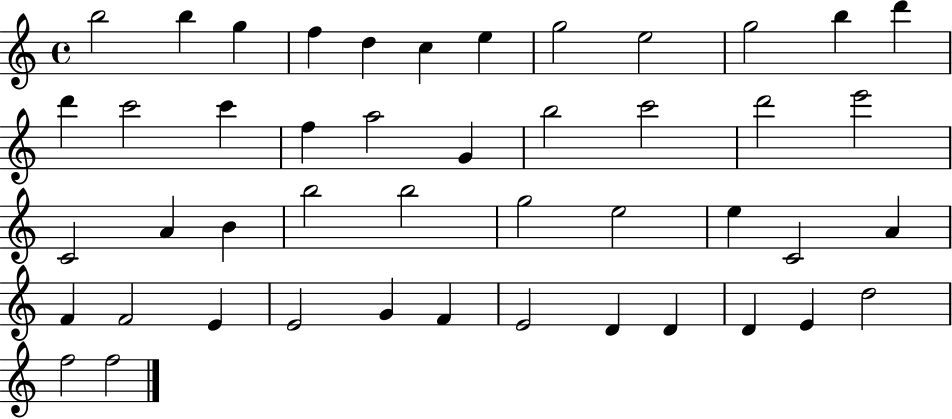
B5/h B5/q G5/q F5/q D5/q C5/q E5/q G5/h E5/h G5/h B5/q D6/q D6/q C6/h C6/q F5/q A5/h G4/q B5/h C6/h D6/h E6/h C4/h A4/q B4/q B5/h B5/h G5/h E5/h E5/q C4/h A4/q F4/q F4/h E4/q E4/h G4/q F4/q E4/h D4/q D4/q D4/q E4/q D5/h F5/h F5/h